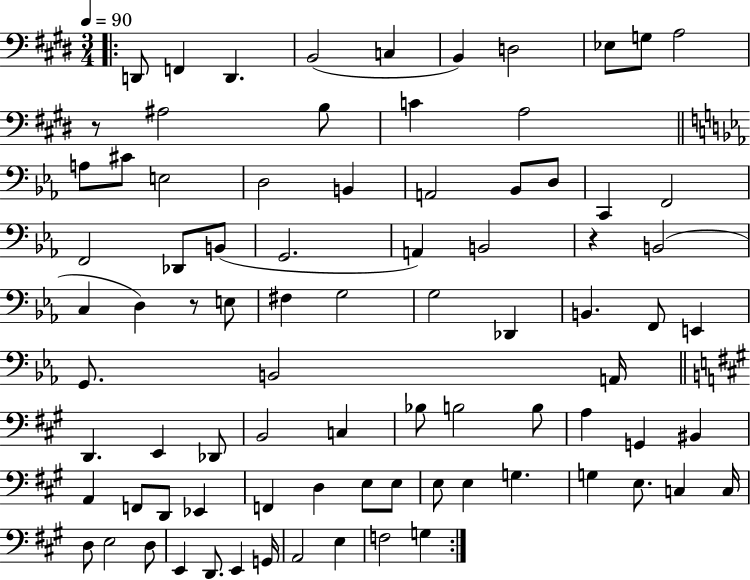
{
  \clef bass
  \numericTimeSignature
  \time 3/4
  \key e \major
  \tempo 4 = 90
  \repeat volta 2 { \bar ".|:" d,8 f,4 d,4. | b,2( c4 | b,4) d2 | ees8 g8 a2 | \break r8 ais2 b8 | c'4 a2 | \bar "||" \break \key ees \major a8 cis'8 e2 | d2 b,4 | a,2 bes,8 d8 | c,4 f,2 | \break f,2 des,8 b,8( | g,2. | a,4) b,2 | r4 b,2( | \break c4 d4) r8 e8 | fis4 g2 | g2 des,4 | b,4. f,8 e,4 | \break g,8. b,2 a,16 | \bar "||" \break \key a \major d,4. e,4 des,8 | b,2 c4 | bes8 b2 b8 | a4 g,4 bis,4 | \break a,4 f,8 d,8 ees,4 | f,4 d4 e8 e8 | e8 e4 g4. | g4 e8. c4 c16 | \break d8 e2 d8 | e,4 d,8. e,4 g,16 | a,2 e4 | f2 g4 | \break }
}